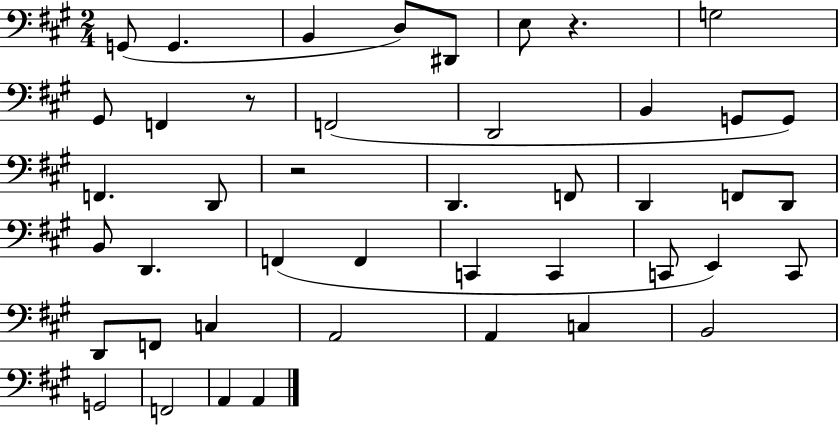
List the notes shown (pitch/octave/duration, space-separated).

G2/e G2/q. B2/q D3/e D#2/e E3/e R/q. G3/h G#2/e F2/q R/e F2/h D2/h B2/q G2/e G2/e F2/q. D2/e R/h D2/q. F2/e D2/q F2/e D2/e B2/e D2/q. F2/q F2/q C2/q C2/q C2/e E2/q C2/e D2/e F2/e C3/q A2/h A2/q C3/q B2/h G2/h F2/h A2/q A2/q